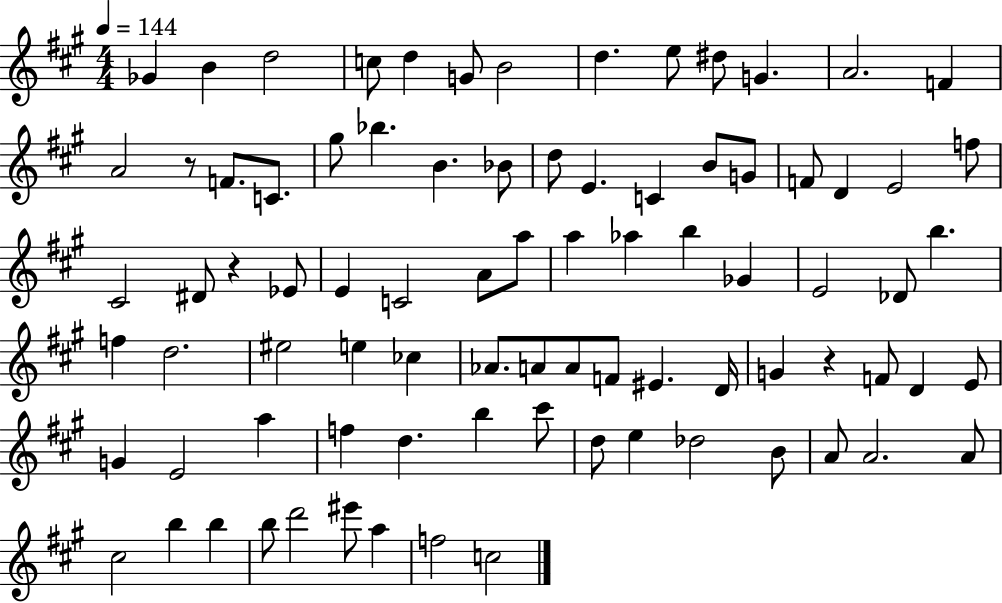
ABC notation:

X:1
T:
M:4/4
L:1/8
Q:1/4=144
K:A
_G2 B2 d4 | =c d2 =G B4 | d3 e ^d =G3 | A6 =F2 |
A4 z =F3/2 =C3/2 | g _b3 =B3 _B | d E3 =C2 B =G | =F D2 E4 =f |
C4 ^D z2 _E | E2 =C4 A a | a2 _a2 b2 _G2 | E4 _D b3 |
=f2 d6 | ^e4 =e2 _c2 | _A3/2 =A =A =F ^E3 D/2 | =G2 z2 =F D2 E |
=G2 E4 a2 | =f2 d3 b2 c' | d e2 _d4 B | A A6 A |
c4 b2 b2 | b d'4 ^e' a2 | =f4 =c4 |]